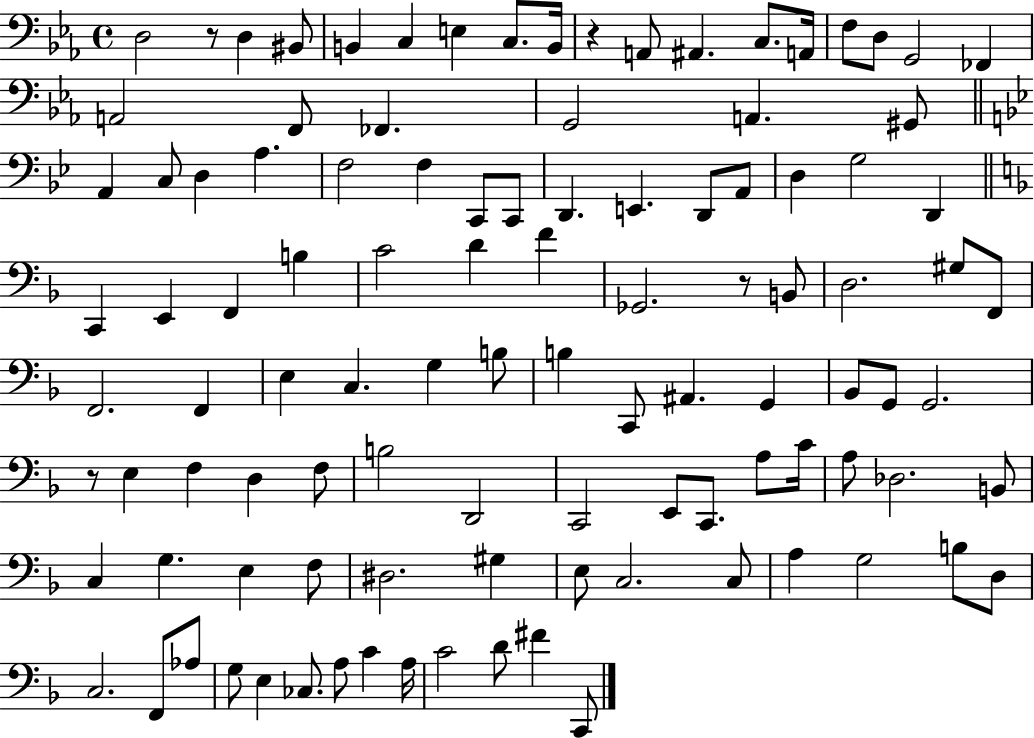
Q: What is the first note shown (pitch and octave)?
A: D3